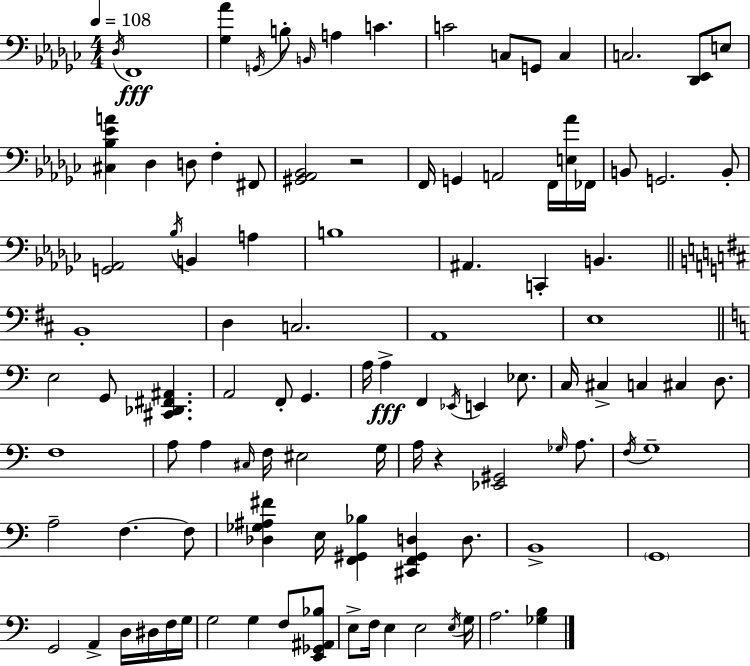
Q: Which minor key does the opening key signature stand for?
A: Eb minor